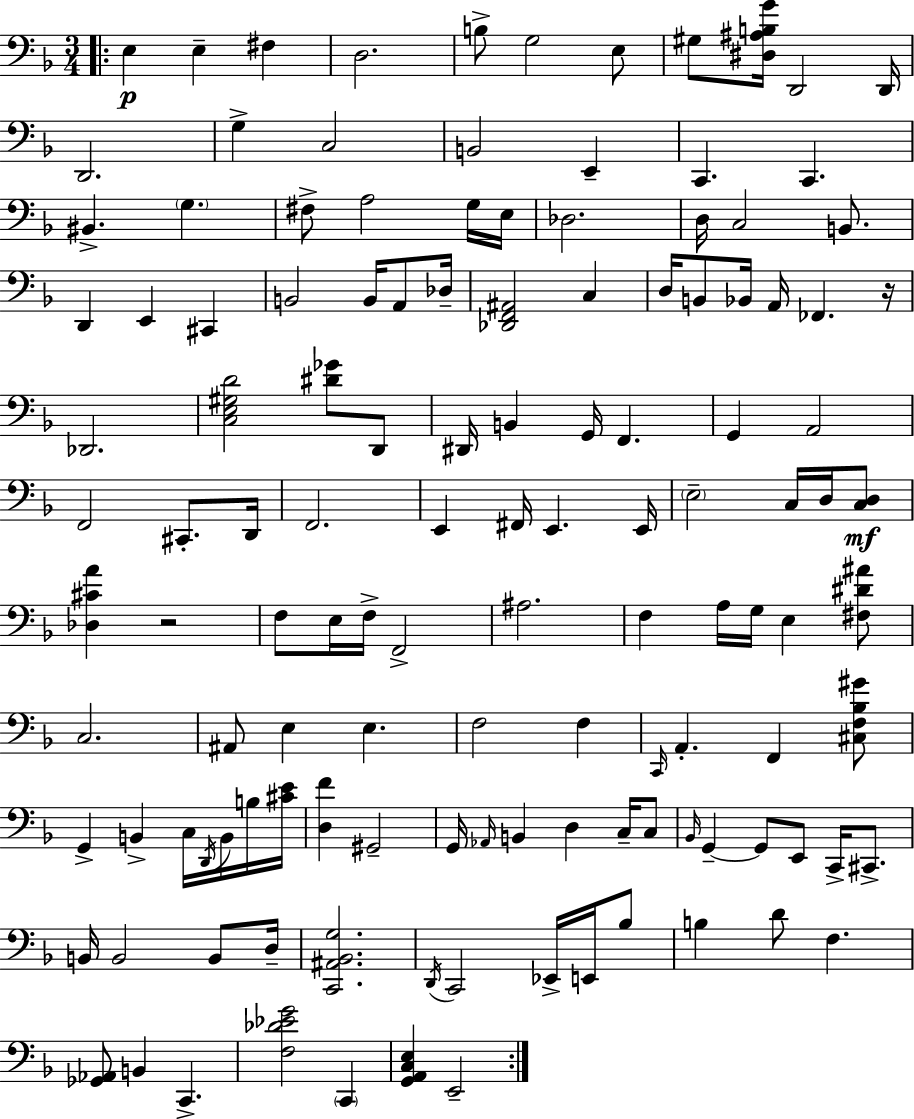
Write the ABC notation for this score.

X:1
T:
M:3/4
L:1/8
K:F clef=bass
|: !p!E,2 !tenuto!E,2 ^F,2 | D,6 | !accent!=B, G,4 E, | ^G, [^D,^A,=B,=G]/2 =D,,4 =D,,/2 |
D,,6 | !accent!G,2 C,4 | =B,,4 !tenuto!E,,2 | C,,3 C,,3 |
!accent!^B,,3 G,3 | !accent!^F, A,4 G,/2 E,/2 | _D,6 | D,/2 C,4 =B,,3/2 |
D,,2 E,,2 ^C,,2 | =B,,4 =B,,/2 A,, !tenuto!_D,/2 | [_D,,F,,^A,,]4 C,2 | D,/2 =B,, _B,,/2 A,,/2 _F,,3 z/2 |
_D,,6 | [C,E,^G,D]4 [^D_G] =D,, | ^D,,/2 =B,,2 G,,/2 F,,3 | G,,2 A,,4 |
F,,4 .^C,,3/2 D,,/2 | F,,6 | E,,2 ^F,,/2 E,,3 E,,/2 | !tenuto!E,4 C,/2 D,/2 !mf![C,D,] |
[_D,^CA]2 z4 | F, E,/2 !accent!F,/2 !accent!F,,4 | ^A,6 | F,2 A,/2 G,/2 E,2 [^F,^D^A] |
C,6 | ^A,, E,2 E,3 | F,4 F,2 | {C,,/2} .A,,3 F,,2 [^C,F,B,^G] |
!accent!G,,2 !accent!=B,,2 C,/2 {/D,,/2} =B,,/2 =B,/2 [^CE]/2 | [D,F]2 !tenuto!^G,,4 | G,,/2 {_A,,/2} =B,,2 D,2 !tenuto!C,/2 C, | {B,,/2} !tenuto!G,,2- G,, E,, !accent!C,,/2 !accent!^C,,3/2 |
=B,,/2 =B,,4 =B,, !tenuto!D,/2 | [C,,^A,,B,,G,]6 | {/D,,/2} C,,4 !accent!_E,,/2 =E,,/2 B, | =B,2 D F,3 |
[_G,,_A,,] =B,,2 !accent!C,,3 | [F,_D_EG]4 C,,2 | [G,,A,,C,E,]2 !tenuto!E,,4 :|